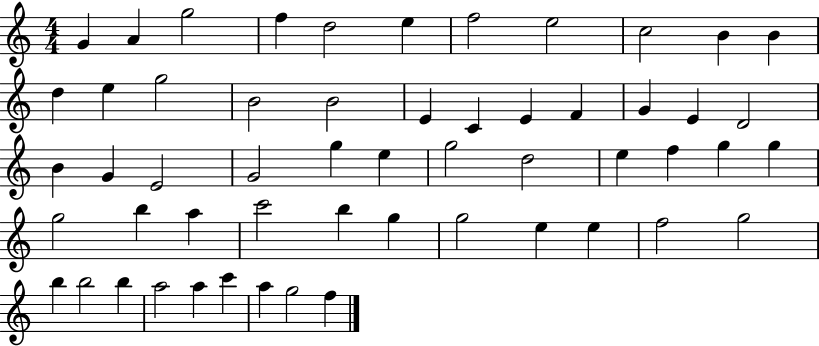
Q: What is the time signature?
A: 4/4